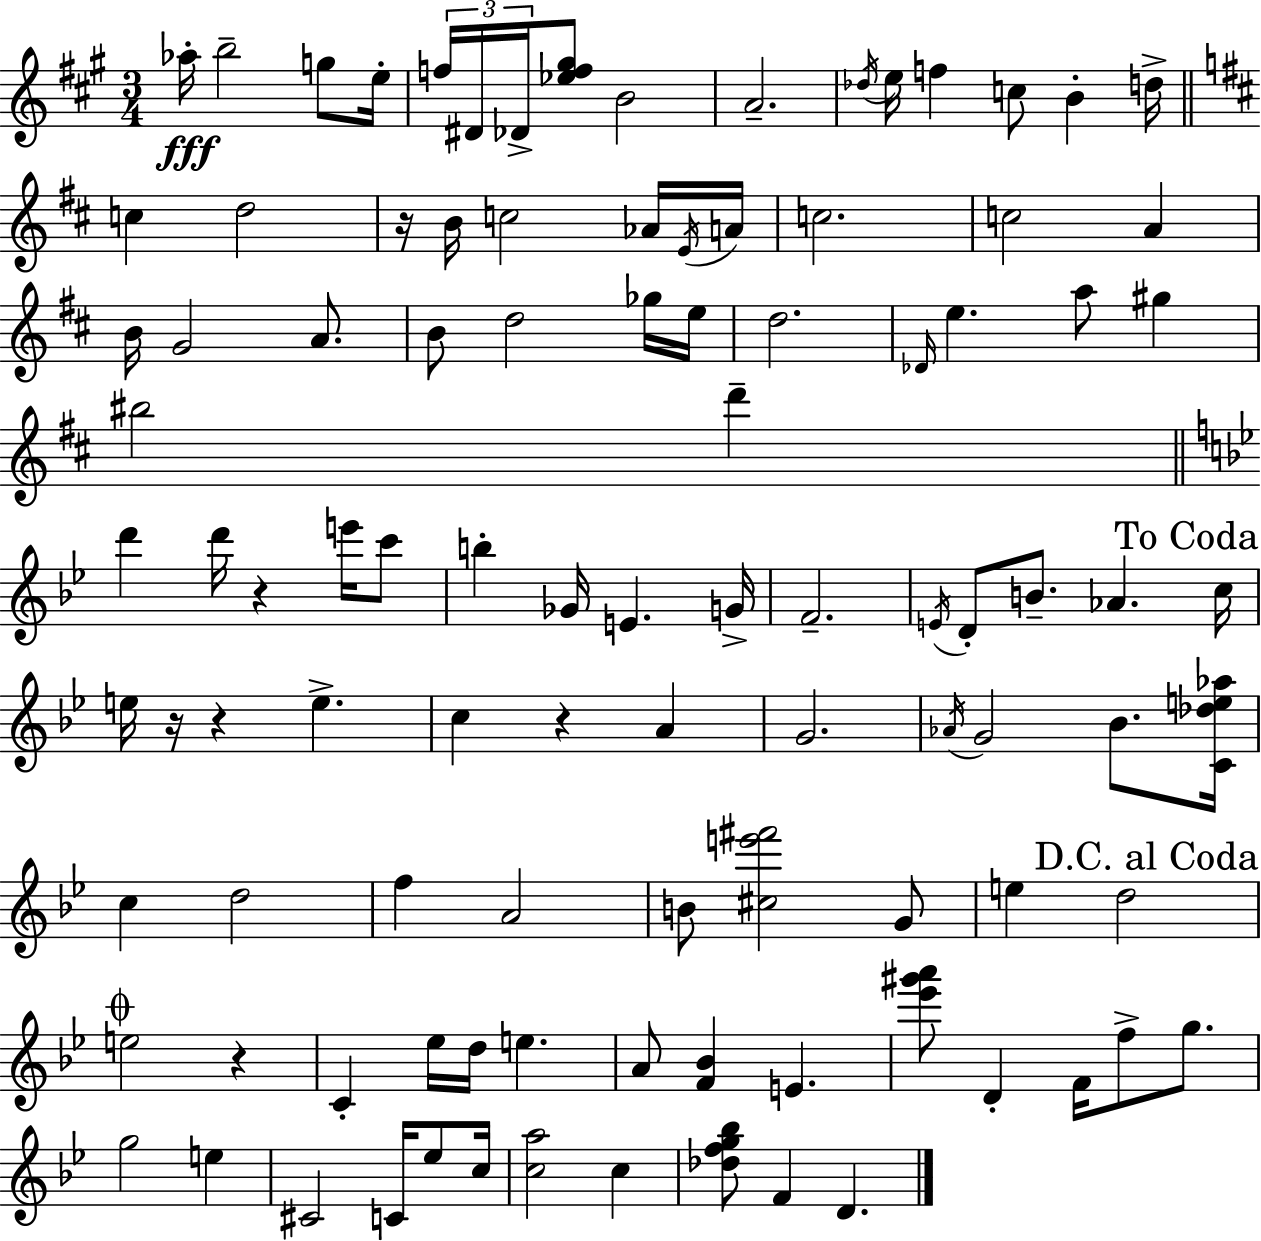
Ab5/s B5/h G5/e E5/s 3(F5/s D#4/s Db4/s) [Eb5,F5,G#5]/e B4/h A4/h. {Db5/s} E5/s F5/q C5/e B4/q D5/s C5/q D5/h R/s B4/s C5/h Ab4/s {E4/s} A4/s C5/h. C5/h A4/q B4/s G4/h A4/e. B4/e D5/h Gb5/s E5/s D5/h. {Db4/s} E5/q. A5/e G#5/q B#5/h D6/q D6/q D6/s R/q E6/s C6/e B5/q Gb4/s E4/q. G4/s F4/h. {E4/s} D4/e B4/e. Ab4/q. C5/s E5/s R/s R/q E5/q. C5/q R/q A4/q G4/h. {Ab4/s} G4/h Bb4/e. [C4,Db5,E5,Ab5]/s C5/q D5/h F5/q A4/h B4/e [C#5,E6,F#6]/h G4/e E5/q D5/h E5/h R/q C4/q Eb5/s D5/s E5/q. A4/e [F4,Bb4]/q E4/q. [Eb6,G#6,A6]/e D4/q F4/s F5/e G5/e. G5/h E5/q C#4/h C4/s Eb5/e C5/s [C5,A5]/h C5/q [Db5,F5,G5,Bb5]/e F4/q D4/q.